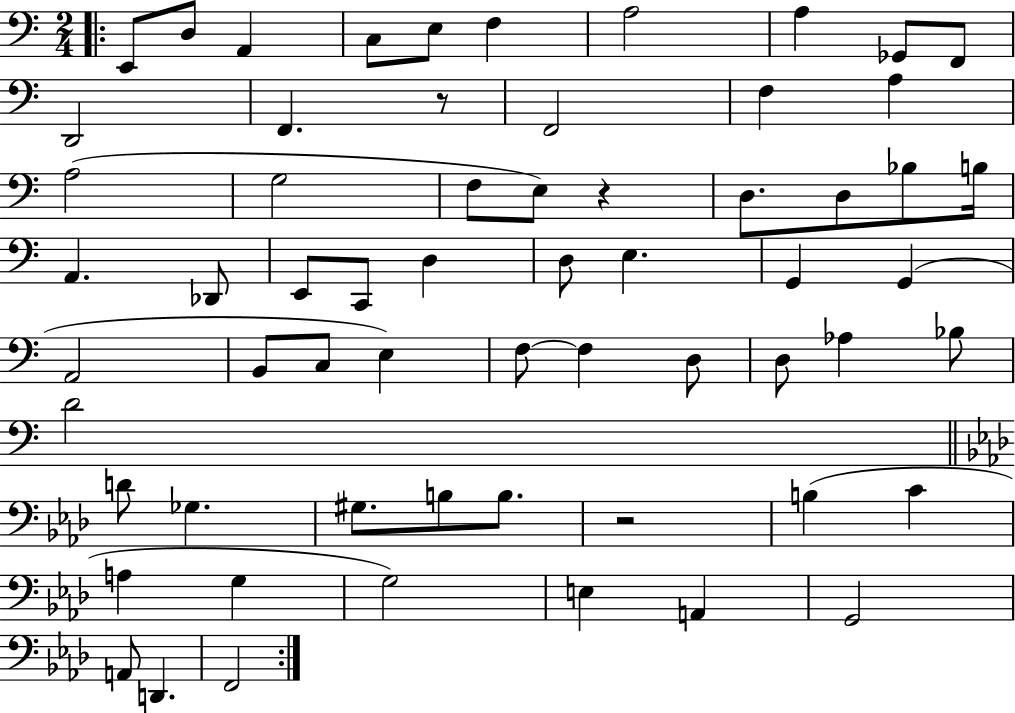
{
  \clef bass
  \numericTimeSignature
  \time 2/4
  \key c \major
  \repeat volta 2 { \bar ".|:" e,8 d8 a,4 | c8 e8 f4 | a2 | a4 ges,8 f,8 | \break d,2 | f,4. r8 | f,2 | f4 a4 | \break a2( | g2 | f8 e8) r4 | d8. d8 bes8 b16 | \break a,4. des,8 | e,8 c,8 d4 | d8 e4. | g,4 g,4( | \break a,2 | b,8 c8 e4) | f8~ f4 d8 | d8 aes4 bes8 | \break d'2 | \bar "||" \break \key aes \major d'8 ges4. | gis8. b8 b8. | r2 | b4( c'4 | \break a4 g4 | g2) | e4 a,4 | g,2 | \break a,8 d,4. | f,2 | }
}